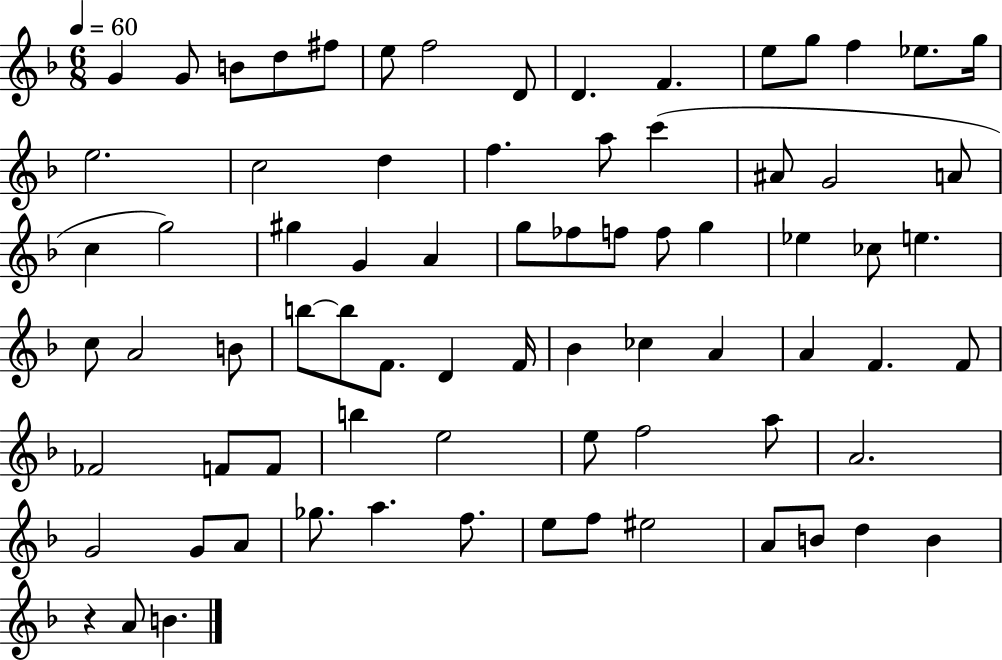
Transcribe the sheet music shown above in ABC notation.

X:1
T:
M:6/8
L:1/8
Q:1/4=60
K:F
G2 G =B d ^f | e f4 D | D3 F3 | e g f2 _e3/2 g/2 |
e6 | c4 d2 | f3 a (c'2 | ^A G4 =A |
c2 g4) | ^g2 =G2 A2 | g _f =f =f g2 | _e2 _c =e3 |
c A4 =B | =b- =b F3/2 D2 F/2 | B2 _c2 A2 | A2 F3 F |
_F4 =F =F | =b2 e4 | e f4 a | A6 |
G4 G A | _g3/2 a3 f3/2 | e f ^e4 | A =B d2 =B2 |
z2 A =B3 |]